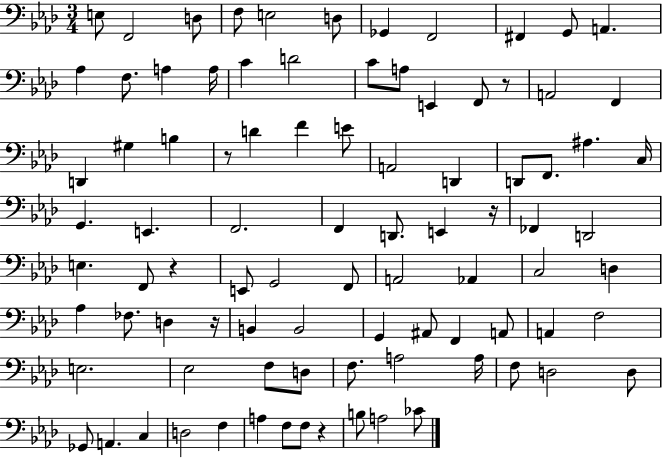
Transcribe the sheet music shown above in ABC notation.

X:1
T:
M:3/4
L:1/8
K:Ab clef=bass
=E, F,,4 =D, | F, =E,4 =D, | _G,,2 F,,4 | ^F,,2 G,, =A,,3 |
A,2 F,3/2 =A,2 =A,/2 | C2 =D4 | C =A, =E,,2 F,, z | =A,,4 F,,2 |
=D,,2 ^G,2 =B,2 | z =D2 F2 =E | =A,,4 =D,,2 | =D,, F,,3/2 ^A,3 C,/2 |
G,,3 =E,,3 | F,,6 | F,,2 =D,,3/2 =E,,2 z/2 | _F,,2 =D,,4 |
=E,3 F,, z2 | =E,, G,,4 F,, | =A,,4 _A,,2 | C,4 =D,2 |
A,2 _F,3/2 =D,2 z/2 | =B,,2 =B,,4 | G,,2 ^A,, F,,2 =A,, | =A,,2 F,4 |
=E,6 | E,4 F, =D, | F,3/2 =A,4 =A,/2 | F, =D,4 =D, |
_G,, =A,,3 C,2 | =D,4 F,2 | =A,2 F, F, z2 | =B, =A,4 _C |]